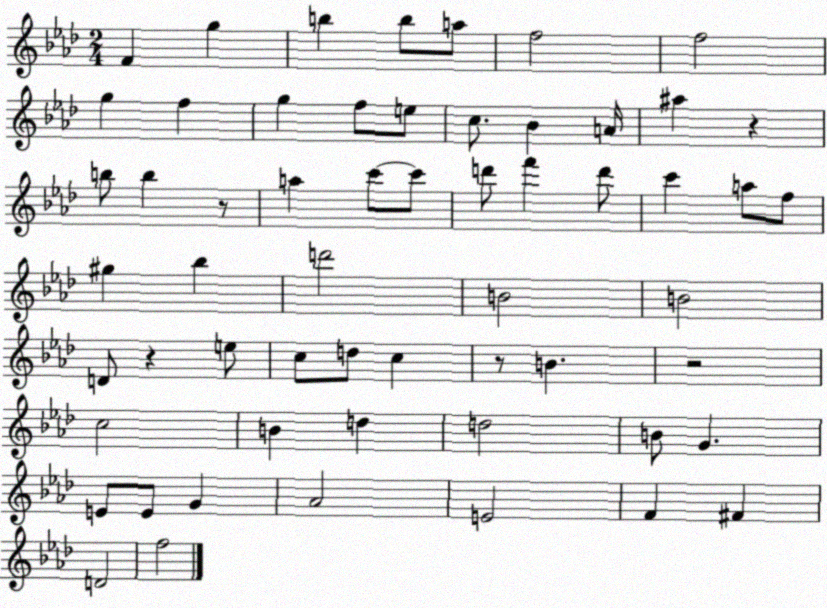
X:1
T:
M:2/4
L:1/8
K:Ab
F2 g2 | =b2 =b =a | f4 | f4 |
g2 f2 | g2 f =e | c3/2 B2 =A/2 | ^a2 z2 |
=b =b2 z | =a2 c'- c' | =d' f'2 =d' | c'2 =a f |
^g2 b2 | =d'4 | =B4 | =B4 |
=D z2 =e | c =d c2 | z =B3 | z4 |
c4 | =B2 =d2 | =d4 | =B G3 |
=E =E G2 | A4 | =E4 | F2 ^F2 |
=D4 | f4 |]